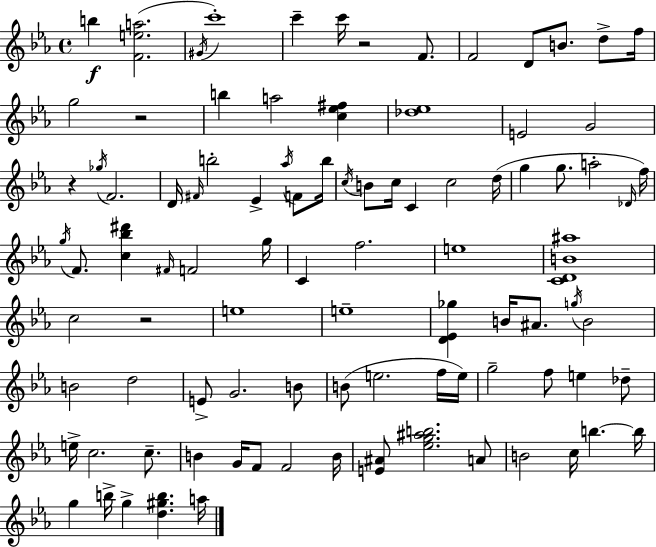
{
  \clef treble
  \time 4/4
  \defaultTimeSignature
  \key ees \major
  b''4\f <f' e'' a''>2.( | \acciaccatura { gis'16 } c'''1-.) | c'''4-- c'''16 r2 f'8. | f'2 d'8 b'8. d''8-> f''16 | \break g''2 r2 | b''4 a''2 <c'' ees'' fis''>4 | <des'' ees''>1 | e'2 g'2 | \break r4 \acciaccatura { ges''16 } f'2. | d'16 \grace { fis'16 } b''2-. ees'4-> \acciaccatura { aes''16 } f'8 b''16 | \acciaccatura { c''16 } b'8 c''16 c'4 c''2 d''16( | g''4 g''8. a''2-. \grace { des'16 } f''16) | \break \acciaccatura { g''16 } f'8. <c'' bes'' dis'''>4 \grace { fis'16 } f'2 g''16 | c'4 f''2. | e''1 | <c' d' b' ais''>1 | \break c''2 r2 | e''1 | e''1-- | <d' ees' ges''>4 b'16 ais'8. \acciaccatura { g''16 } b'2 | \break b'2 d''2 | e'8-> g'2. b'8 | b'8( e''2. f''16 e''16) | g''2-- f''8 e''4 des''8-- | \break e''16-> c''2. c''8.-- | b'4 g'16 f'8 f'2 b'16 | <e' ais'>8 <ees'' g'' ais'' b''>2. a'8 | b'2 c''16 b''4.~ b''16 | \break g''4 b''16-> g''4-> <d'' gis'' b''>4. a''16 | \bar "|."
}